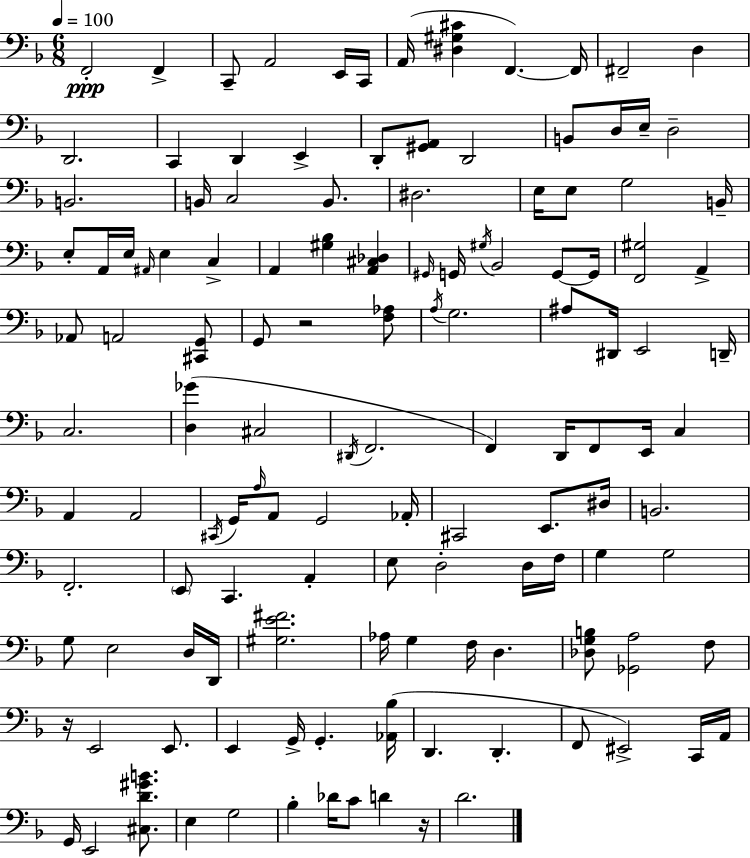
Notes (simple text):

F2/h F2/q C2/e A2/h E2/s C2/s A2/s [D#3,G#3,C#4]/q F2/q. F2/s F#2/h D3/q D2/h. C2/q D2/q E2/q D2/e [G#2,A2]/e D2/h B2/e D3/s E3/s D3/h B2/h. B2/s C3/h B2/e. D#3/h. E3/s E3/e G3/h B2/s E3/e A2/s E3/s {A#2/s} E3/q C3/q A2/q [G#3,Bb3]/q [A2,C#3,Db3]/q {G#2/s} G2/s {G#3/s} Bb2/h G2/e G2/s [F2,G#3]/h A2/q Ab2/e A2/h [C#2,G2]/e G2/e R/h [F3,Ab3]/e {A3/s} G3/h. A#3/e D#2/s E2/h D2/s C3/h. [D3,Gb4]/q C#3/h {D#2/s} F2/h. F2/q D2/s F2/e E2/s C3/q A2/q A2/h {C#2/s} G2/s {A3/s} A2/e G2/h Ab2/s C#2/h E2/e. D#3/s B2/h. F2/h. E2/e C2/q. A2/q E3/e D3/h D3/s F3/s G3/q G3/h G3/e E3/h D3/s D2/s [G#3,E4,F#4]/h. Ab3/s G3/q F3/s D3/q. [Db3,G3,B3]/e [Gb2,A3]/h F3/e R/s E2/h E2/e. E2/q G2/s G2/q. [Ab2,Bb3]/s D2/q. D2/q. F2/e E#2/h C2/s A2/s G2/s E2/h [C#3,D4,G#4,B4]/e. E3/q G3/h Bb3/q Db4/s C4/e D4/q R/s D4/h.